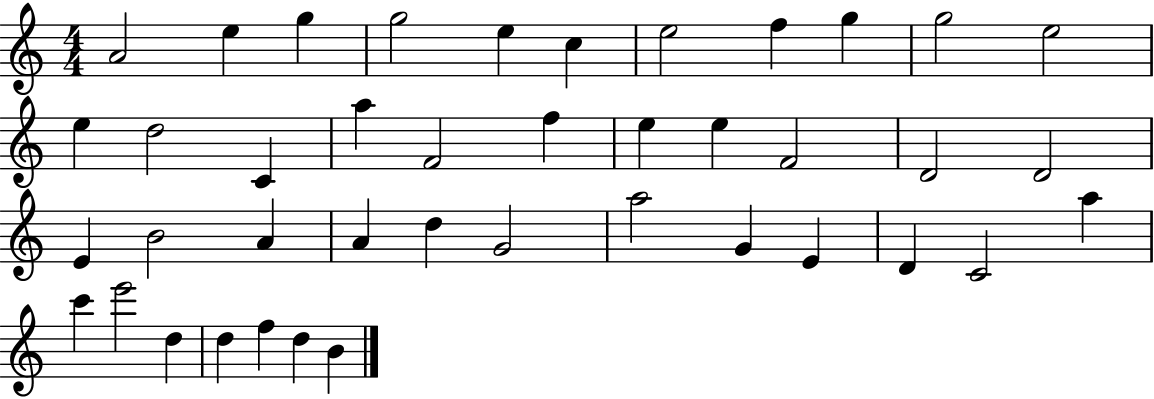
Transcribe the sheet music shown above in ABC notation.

X:1
T:
M:4/4
L:1/8
K:C
A4 e2 g2 | g4 e2 c2 | e4 f2 g2 | g4 e4 |
e2 d4 C2 | a2 F4 f2 | e2 e2 F4 | D4 D4 |
E2 B4 A2 | A2 d2 G4 | a4 G2 E2 | D2 C4 a2 |
c'2 e'4 d2 | d2 f2 d2 B2 |]